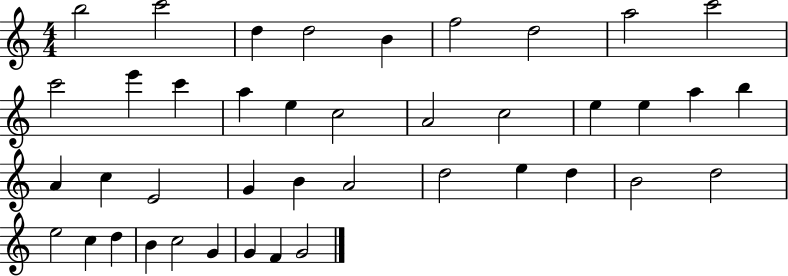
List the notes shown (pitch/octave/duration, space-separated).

B5/h C6/h D5/q D5/h B4/q F5/h D5/h A5/h C6/h C6/h E6/q C6/q A5/q E5/q C5/h A4/h C5/h E5/q E5/q A5/q B5/q A4/q C5/q E4/h G4/q B4/q A4/h D5/h E5/q D5/q B4/h D5/h E5/h C5/q D5/q B4/q C5/h G4/q G4/q F4/q G4/h